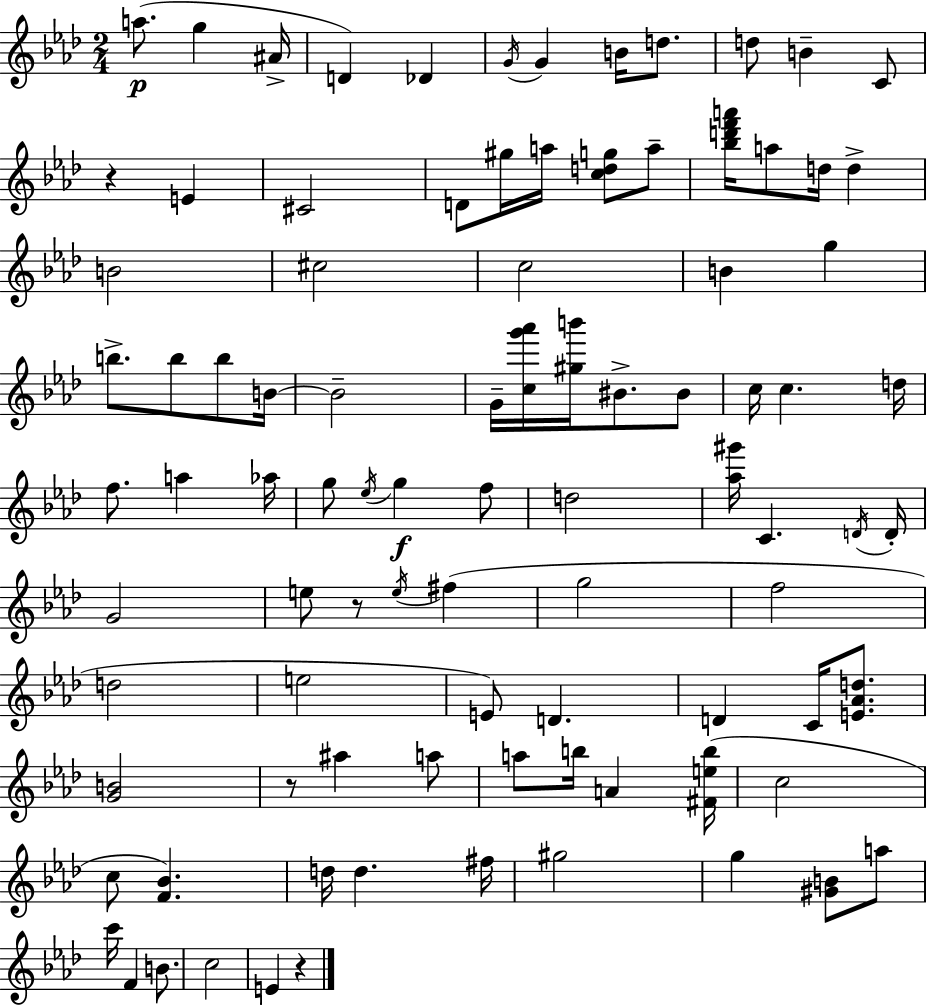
A5/e. G5/q A#4/s D4/q Db4/q {G4/s} G4/q B4/s D5/e. D5/e B4/q C4/e R/q E4/q C#4/h D4/e G#5/s A5/s [C5,D5,G5]/e A5/e [Bb5,D6,F6,A6]/s A5/e D5/s D5/q B4/h C#5/h C5/h B4/q G5/q B5/e. B5/e B5/e B4/s B4/h G4/s [C5,G6,Ab6]/s [G#5,B6]/s B#4/e. B#4/e C5/s C5/q. D5/s F5/e. A5/q Ab5/s G5/e {Eb5/s} G5/q F5/e D5/h [Ab5,G#6]/s C4/q. {D4/s} D4/s G4/h E5/e R/e {E5/s} F#5/q G5/h F5/h D5/h E5/h E4/e D4/q. D4/q C4/s [E4,Ab4,D5]/e. [G4,B4]/h R/e A#5/q A5/e A5/e B5/s A4/q [F#4,E5,B5]/s C5/h C5/e [F4,Bb4]/q. D5/s D5/q. F#5/s G#5/h G5/q [G#4,B4]/e A5/e C6/s F4/q B4/e. C5/h E4/q R/q